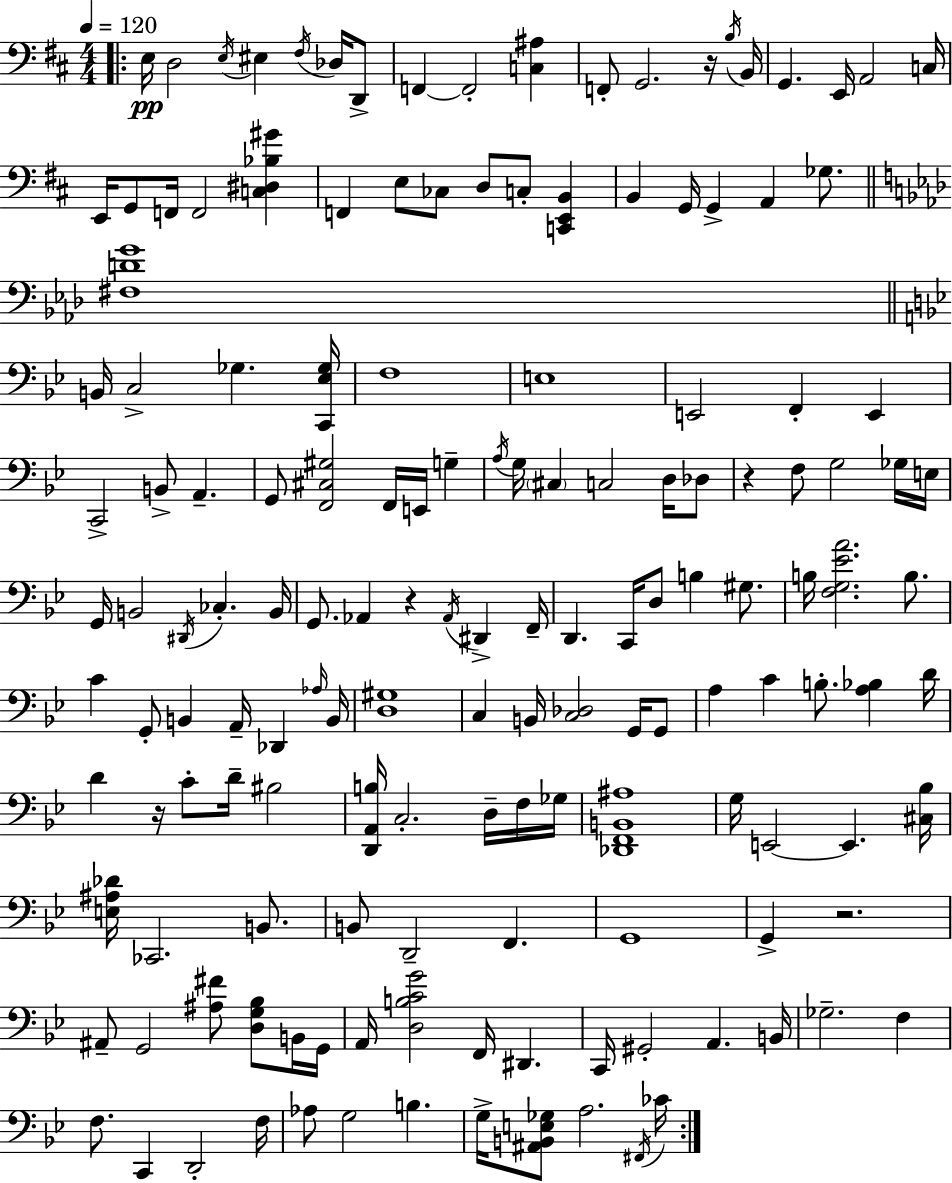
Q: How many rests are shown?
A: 5